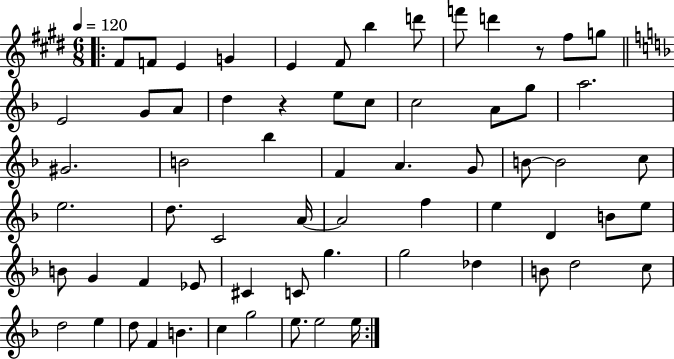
{
  \clef treble
  \numericTimeSignature
  \time 6/8
  \key e \major
  \tempo 4 = 120
  \repeat volta 2 { \bar ".|:" fis'8 f'8 e'4 g'4 | e'4 fis'8 b''4 d'''8 | f'''8 d'''4 r8 fis''8 g''8 | \bar "||" \break \key d \minor e'2 g'8 a'8 | d''4 r4 e''8 c''8 | c''2 a'8 g''8 | a''2. | \break gis'2. | b'2 bes''4 | f'4 a'4. g'8 | b'8~ b'2 c''8 | \break e''2. | d''8. c'2 a'16~ | a'2 f''4 | e''4 d'4 b'8 e''8 | \break b'8 g'4 f'4 ees'8 | cis'4 c'8 g''4. | g''2 des''4 | b'8 d''2 c''8 | \break d''2 e''4 | d''8 f'4 b'4. | c''4 g''2 | e''8. e''2 e''16 | \break }
}